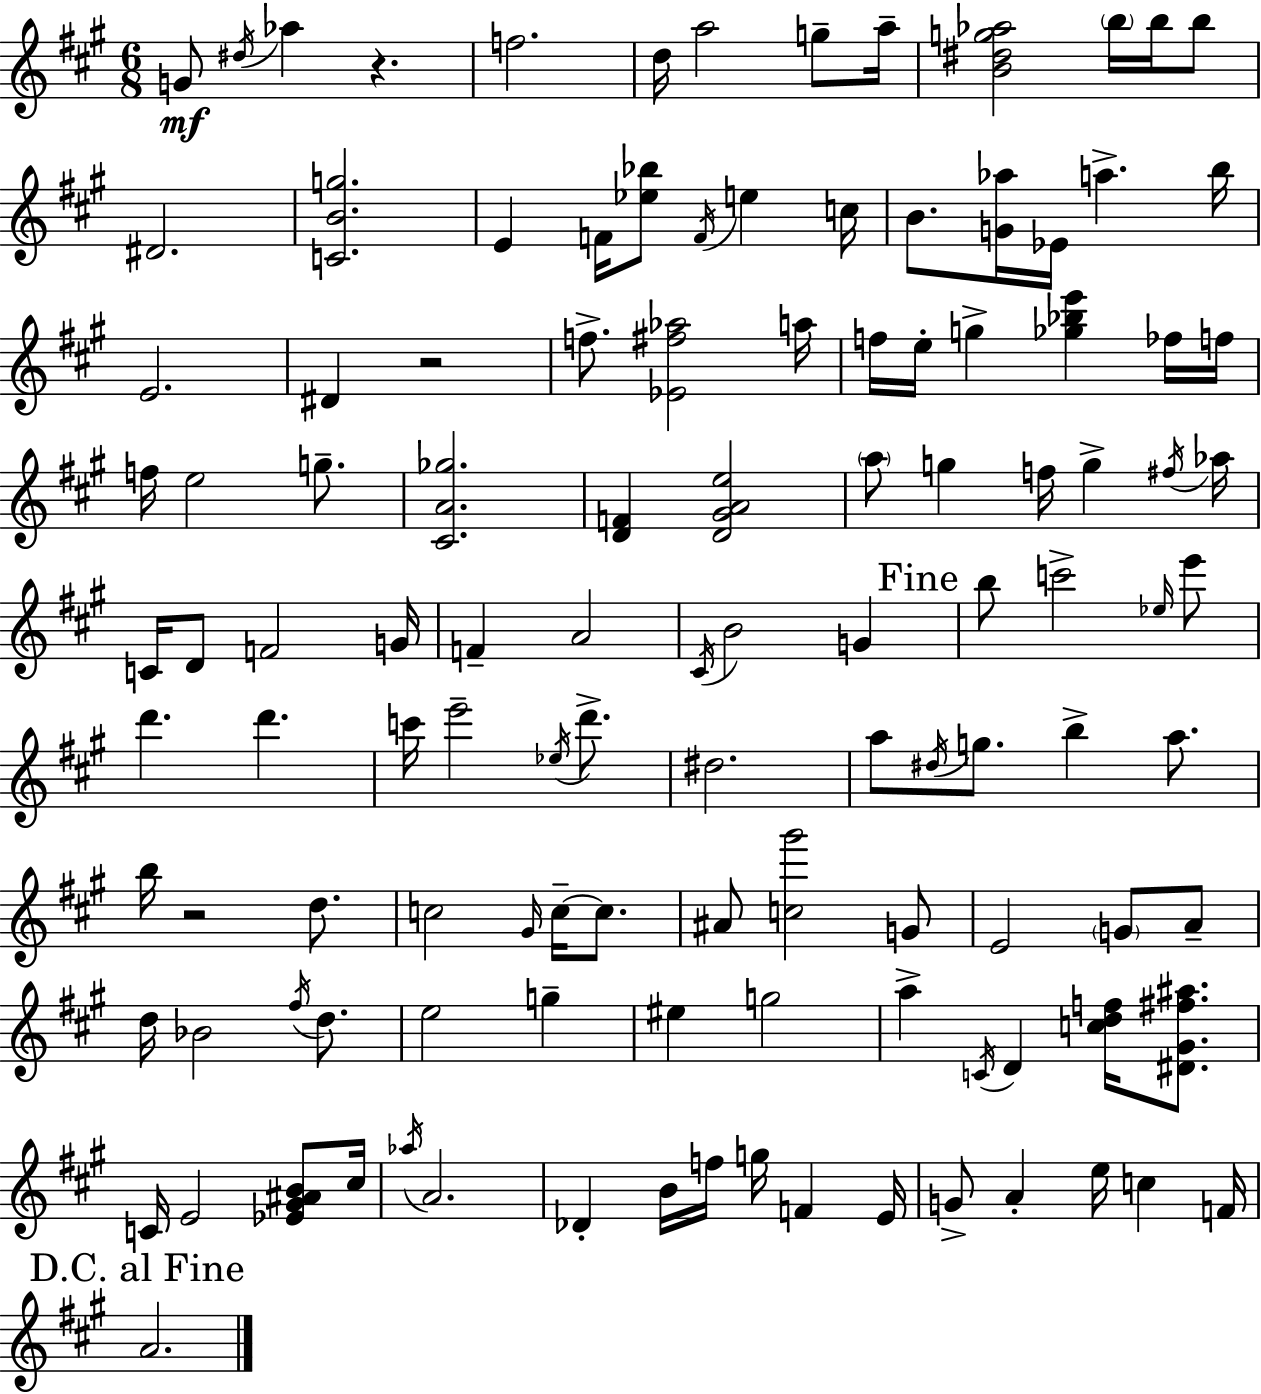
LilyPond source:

{
  \clef treble
  \numericTimeSignature
  \time 6/8
  \key a \major
  g'8\mf \acciaccatura { dis''16 } aes''4 r4. | f''2. | d''16 a''2 g''8-- a''16-- | <b' dis'' g'' aes''>2 \parenthesize b''16 b''16 b''8 | \break dis'2. | <c' b' g''>2. | e'4 f'16 <ees'' bes''>8 \acciaccatura { f'16 } e''4 c''16 | b'8. <g' aes''>16 ees'16 a''4.-> b''16 | \break e'2. | dis'4 r2 | f''8.-> <ees' fis'' aes''>2 a''16 | f''16 e''16-. g''4-> <ges'' bes'' e'''>4 fes''16 f''16 | \break f''16 e''2 g''8.-- | <cis' a' ges''>2. | <d' f'>4 <d' gis' a' e''>2 | \parenthesize a''8 g''4 f''16 g''4-> \acciaccatura { fis''16 } aes''16 | \break c'16 d'8 f'2 g'16 | f'4-- a'2 | \acciaccatura { cis'16 } b'2 g'4 | \once \override Score.RehearsalMark.break-visibility = #begin-of-line-invisible \once \override Score.RehearsalMark.self-alignment-X = #RIGHT \mark "Fine" b''8 c'''2-> \grace { ees''16 } e'''8 | \break d'''4. d'''4. | c'''16 e'''2-- \acciaccatura { ees''16 } d'''8.-> | dis''2. | a''8 \acciaccatura { dis''16 } g''8. b''4-> a''8. | \break b''16 r2 d''8. | c''2 \grace { gis'16 } c''16--~ c''8. | ais'8 <c'' gis'''>2 g'8 | e'2 \parenthesize g'8 a'8-- | \break d''16 bes'2 \acciaccatura { fis''16 } d''8. | e''2 g''4-- | eis''4 g''2 | a''4-> \acciaccatura { c'16 } d'4 <c'' d'' f''>16 <dis' gis' fis'' ais''>8. | \break c'16 e'2 <ees' gis' ais' b'>8 cis''16 | \acciaccatura { aes''16 } a'2. | des'4-. b'16 f''16 g''16 f'4 e'16 | g'8-> a'4-. e''16 c''4 f'16 | \break a'2. | \once \override Score.RehearsalMark.break-visibility = #begin-of-line-invisible \once \override Score.RehearsalMark.self-alignment-X = #RIGHT \mark "D.C. al Fine" \bar "|."
}